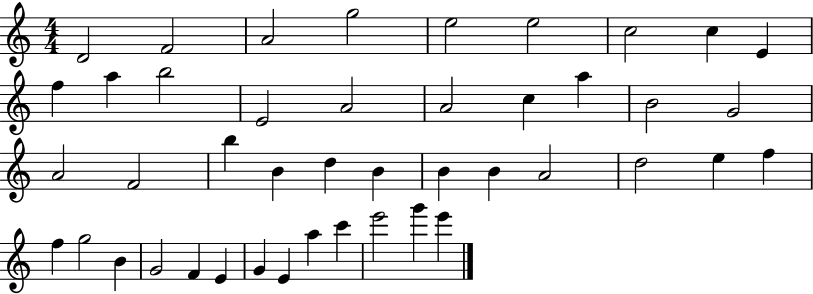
D4/h F4/h A4/h G5/h E5/h E5/h C5/h C5/q E4/q F5/q A5/q B5/h E4/h A4/h A4/h C5/q A5/q B4/h G4/h A4/h F4/h B5/q B4/q D5/q B4/q B4/q B4/q A4/h D5/h E5/q F5/q F5/q G5/h B4/q G4/h F4/q E4/q G4/q E4/q A5/q C6/q E6/h G6/q E6/q